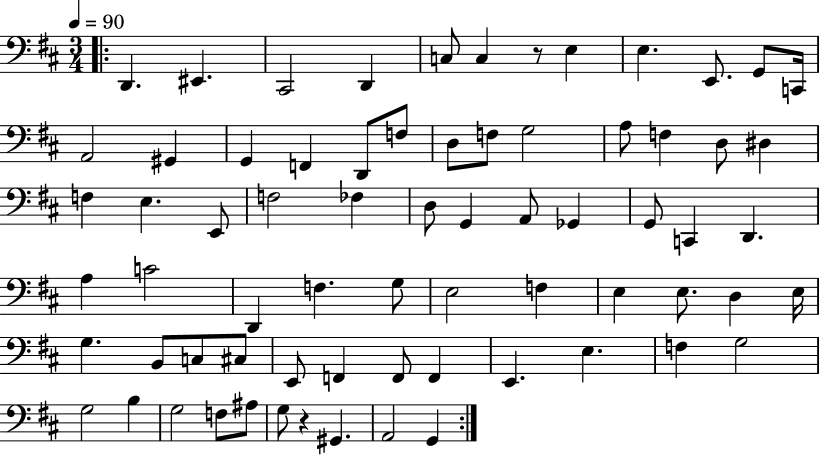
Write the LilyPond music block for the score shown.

{
  \clef bass
  \numericTimeSignature
  \time 3/4
  \key d \major
  \tempo 4 = 90
  \repeat volta 2 { \bar ".|:" d,4. eis,4. | cis,2 d,4 | c8 c4 r8 e4 | e4. e,8. g,8 c,16 | \break a,2 gis,4 | g,4 f,4 d,8 f8 | d8 f8 g2 | a8 f4 d8 dis4 | \break f4 e4. e,8 | f2 fes4 | d8 g,4 a,8 ges,4 | g,8 c,4 d,4. | \break a4 c'2 | d,4 f4. g8 | e2 f4 | e4 e8. d4 e16 | \break g4. b,8 c8 cis8 | e,8 f,4 f,8 f,4 | e,4. e4. | f4 g2 | \break g2 b4 | g2 f8 ais8 | g8 r4 gis,4. | a,2 g,4 | \break }
}